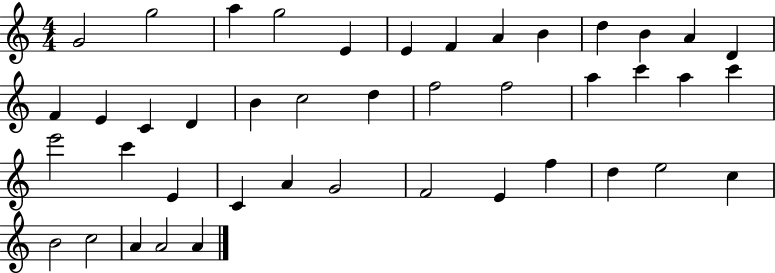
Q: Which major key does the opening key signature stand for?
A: C major